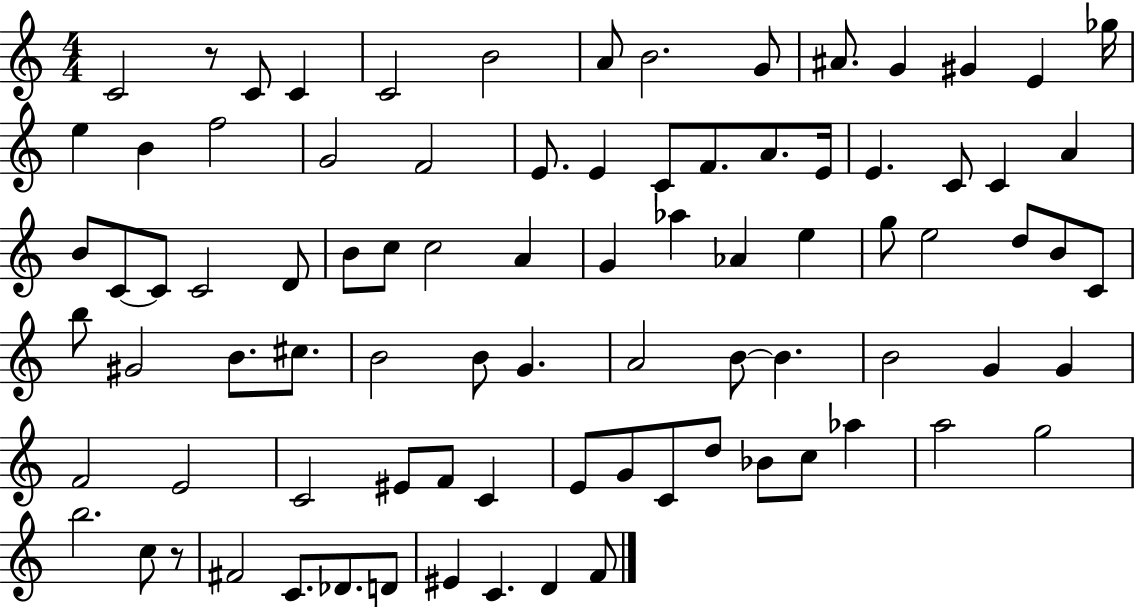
{
  \clef treble
  \numericTimeSignature
  \time 4/4
  \key c \major
  c'2 r8 c'8 c'4 | c'2 b'2 | a'8 b'2. g'8 | ais'8. g'4 gis'4 e'4 ges''16 | \break e''4 b'4 f''2 | g'2 f'2 | e'8. e'4 c'8 f'8. a'8. e'16 | e'4. c'8 c'4 a'4 | \break b'8 c'8~ c'8 c'2 d'8 | b'8 c''8 c''2 a'4 | g'4 aes''4 aes'4 e''4 | g''8 e''2 d''8 b'8 c'8 | \break b''8 gis'2 b'8. cis''8. | b'2 b'8 g'4. | a'2 b'8~ b'4. | b'2 g'4 g'4 | \break f'2 e'2 | c'2 eis'8 f'8 c'4 | e'8 g'8 c'8 d''8 bes'8 c''8 aes''4 | a''2 g''2 | \break b''2. c''8 r8 | fis'2 c'8. des'8. d'8 | eis'4 c'4. d'4 f'8 | \bar "|."
}